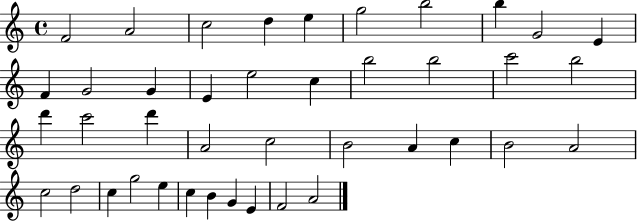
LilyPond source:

{
  \clef treble
  \time 4/4
  \defaultTimeSignature
  \key c \major
  f'2 a'2 | c''2 d''4 e''4 | g''2 b''2 | b''4 g'2 e'4 | \break f'4 g'2 g'4 | e'4 e''2 c''4 | b''2 b''2 | c'''2 b''2 | \break d'''4 c'''2 d'''4 | a'2 c''2 | b'2 a'4 c''4 | b'2 a'2 | \break c''2 d''2 | c''4 g''2 e''4 | c''4 b'4 g'4 e'4 | f'2 a'2 | \break \bar "|."
}